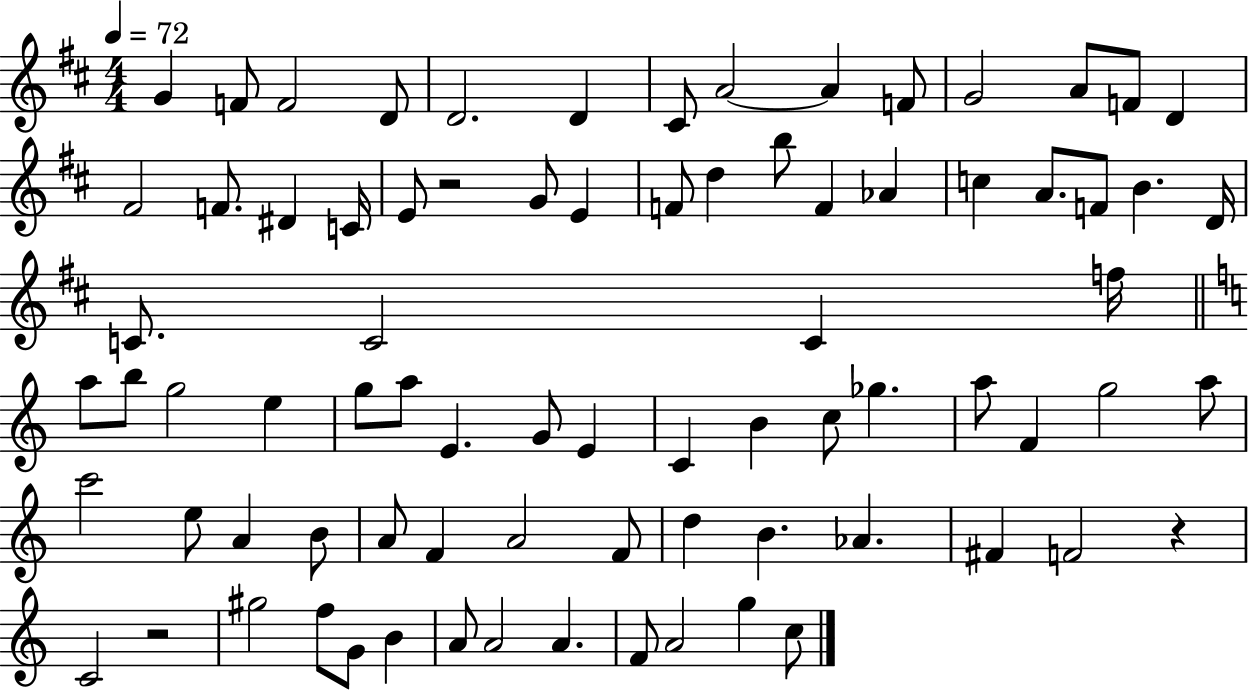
{
  \clef treble
  \numericTimeSignature
  \time 4/4
  \key d \major
  \tempo 4 = 72
  g'4 f'8 f'2 d'8 | d'2. d'4 | cis'8 a'2~ a'4 f'8 | g'2 a'8 f'8 d'4 | \break fis'2 f'8. dis'4 c'16 | e'8 r2 g'8 e'4 | f'8 d''4 b''8 f'4 aes'4 | c''4 a'8. f'8 b'4. d'16 | \break c'8. c'2 c'4 f''16 | \bar "||" \break \key c \major a''8 b''8 g''2 e''4 | g''8 a''8 e'4. g'8 e'4 | c'4 b'4 c''8 ges''4. | a''8 f'4 g''2 a''8 | \break c'''2 e''8 a'4 b'8 | a'8 f'4 a'2 f'8 | d''4 b'4. aes'4. | fis'4 f'2 r4 | \break c'2 r2 | gis''2 f''8 g'8 b'4 | a'8 a'2 a'4. | f'8 a'2 g''4 c''8 | \break \bar "|."
}